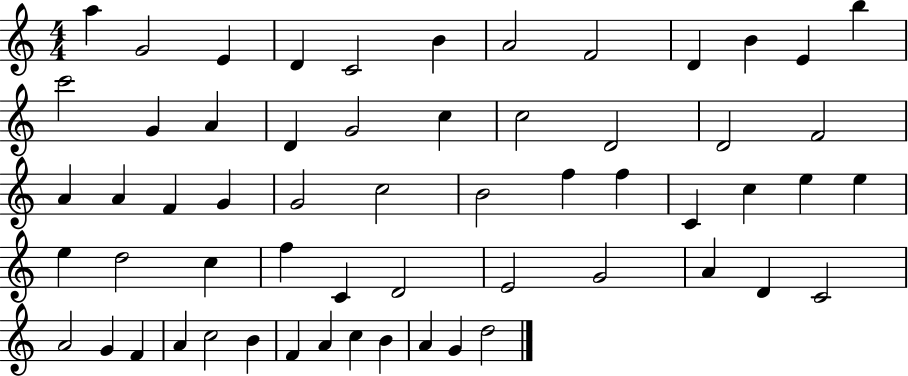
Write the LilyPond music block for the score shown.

{
  \clef treble
  \numericTimeSignature
  \time 4/4
  \key c \major
  a''4 g'2 e'4 | d'4 c'2 b'4 | a'2 f'2 | d'4 b'4 e'4 b''4 | \break c'''2 g'4 a'4 | d'4 g'2 c''4 | c''2 d'2 | d'2 f'2 | \break a'4 a'4 f'4 g'4 | g'2 c''2 | b'2 f''4 f''4 | c'4 c''4 e''4 e''4 | \break e''4 d''2 c''4 | f''4 c'4 d'2 | e'2 g'2 | a'4 d'4 c'2 | \break a'2 g'4 f'4 | a'4 c''2 b'4 | f'4 a'4 c''4 b'4 | a'4 g'4 d''2 | \break \bar "|."
}